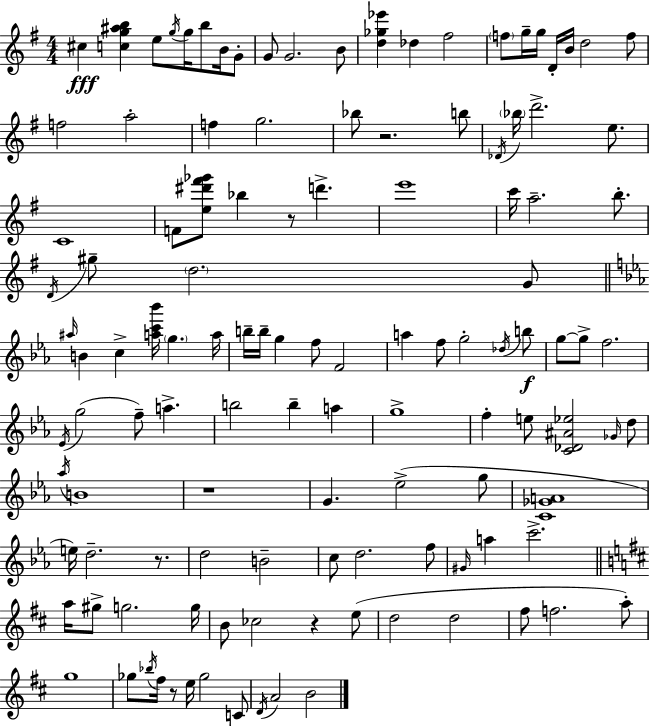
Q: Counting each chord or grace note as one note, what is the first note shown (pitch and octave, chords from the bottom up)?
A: C#5